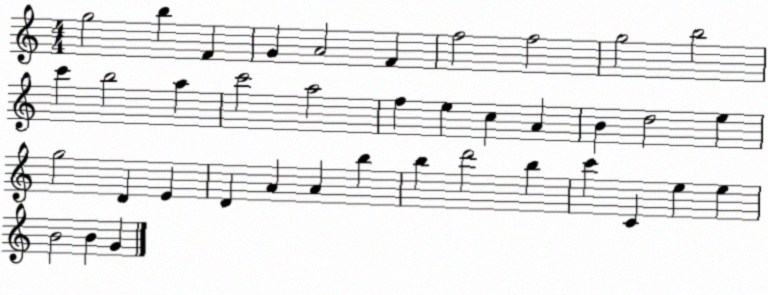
X:1
T:
M:4/4
L:1/8
K:C
g4 b2 F2 | G2 A4 F2 | f4 f4 | g4 b4 |
c'2 b4 a2 | c'4 a4 | f2 e2 c2 A2 | B2 d4 e2 |
g4 D2 E2 | D2 A2 A2 b2 | b2 d'4 b2 | c'2 C2 e2 e2 |
B4 B2 G2 |]